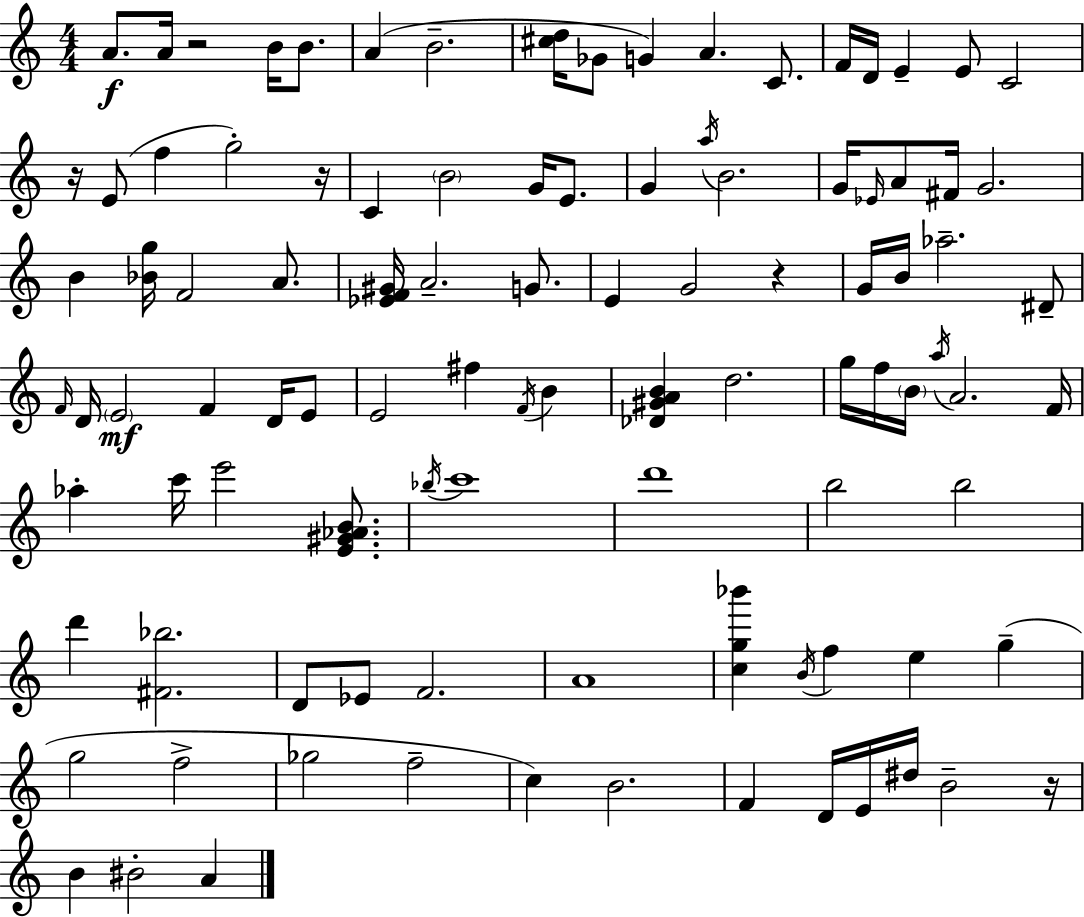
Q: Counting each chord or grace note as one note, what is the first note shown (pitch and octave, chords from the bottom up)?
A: A4